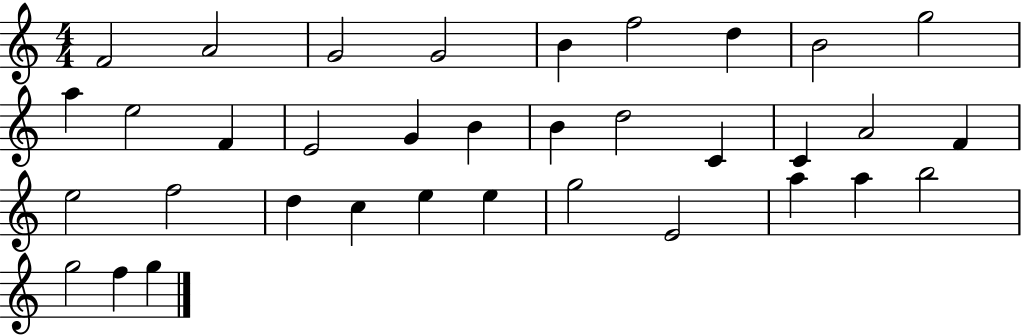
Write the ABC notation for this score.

X:1
T:
M:4/4
L:1/8
K:C
F4 A4 | G4 G4 | B2 f4 d2 | B4 g4 |
a2 e4 F2 | E4 G2 B2 | B2 d4 C2 | C2 A4 F2 |
e4 f4 | d2 c2 e2 e2 | g4 E4 | a2 a2 b4 |
g4 f2 g2 |]